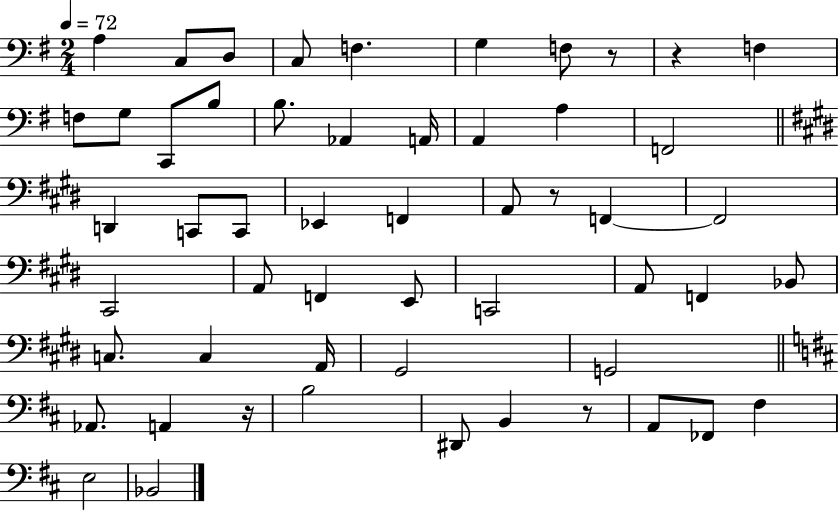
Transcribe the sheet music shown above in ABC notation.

X:1
T:
M:2/4
L:1/8
Q:1/4=72
K:G clef=bass
A,2 C, D, | C, =F,3 | G,2 =F, z | z2 =F,2 |
=F, G, C,, B, | B,3/2 _A,,2 =A,,/2 | A,,2 A,2 | =F,,4 ||
K:E clef=bass
=D,,2 =C,, =C,, | _E,,2 =F,,2 | A,, z =F,,2- | =F,,4 |
C,,4 | A,, =F,,2 E,, | =C,,4 | A,, =F,,2 _B,, |
=C,3/2 =C,2 A,,/2 | G,,4 | =G,,4 ||
K:D clef=bass
_A,,3/2 =A,,2 z/2 | B,4 | ^D,, B,,2 z | A,, _F,, ^F,2 |
E,4 | _B,,4 |]